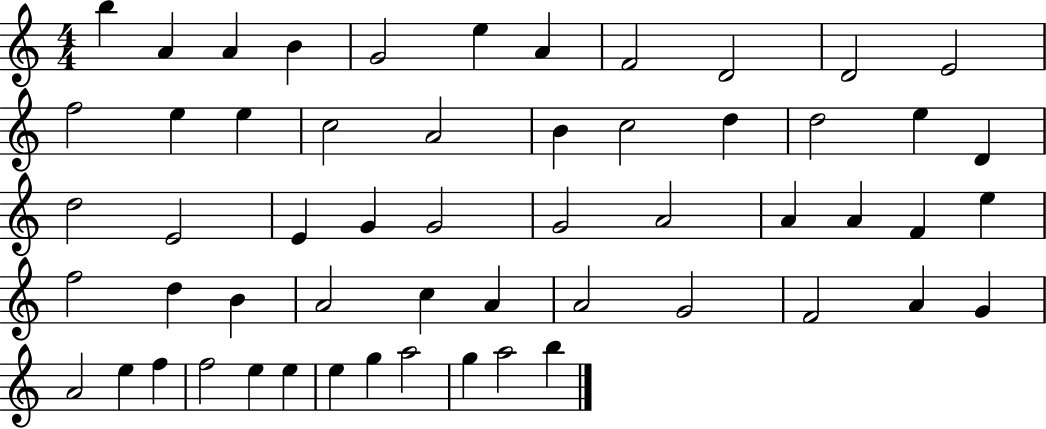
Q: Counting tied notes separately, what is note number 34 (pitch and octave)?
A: F5